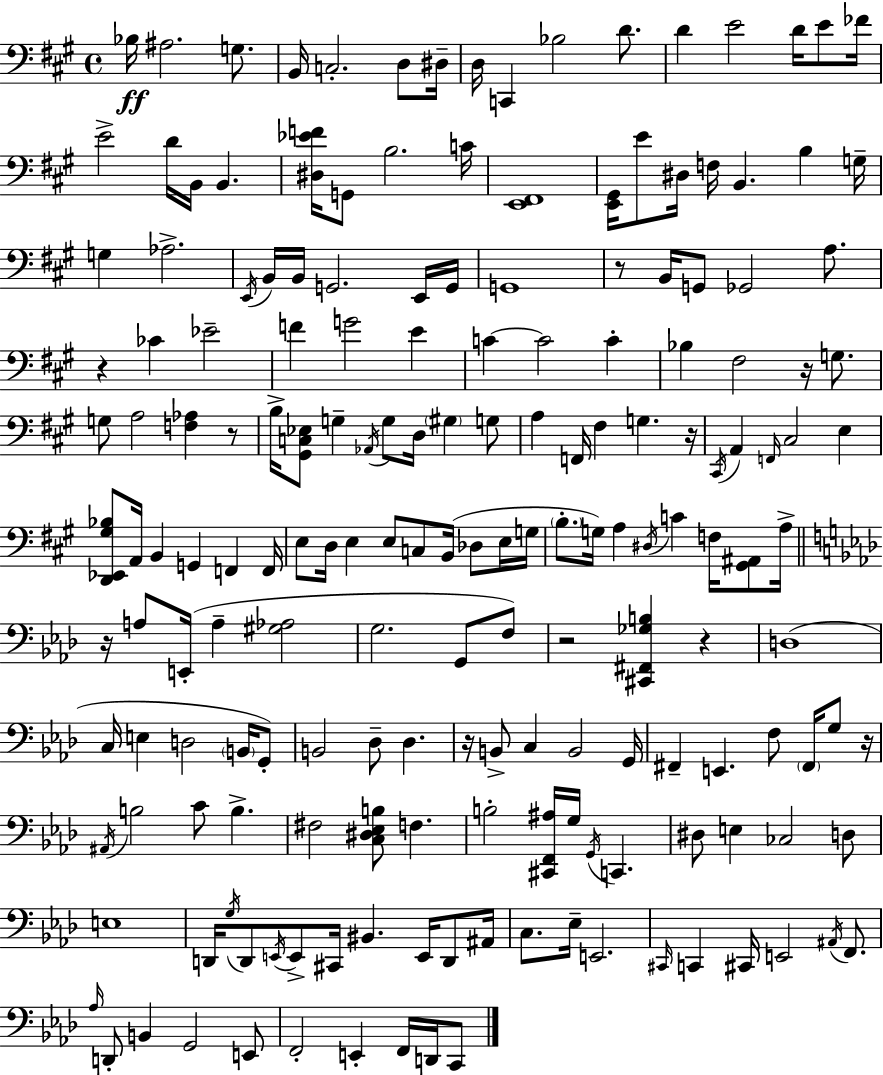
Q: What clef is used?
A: bass